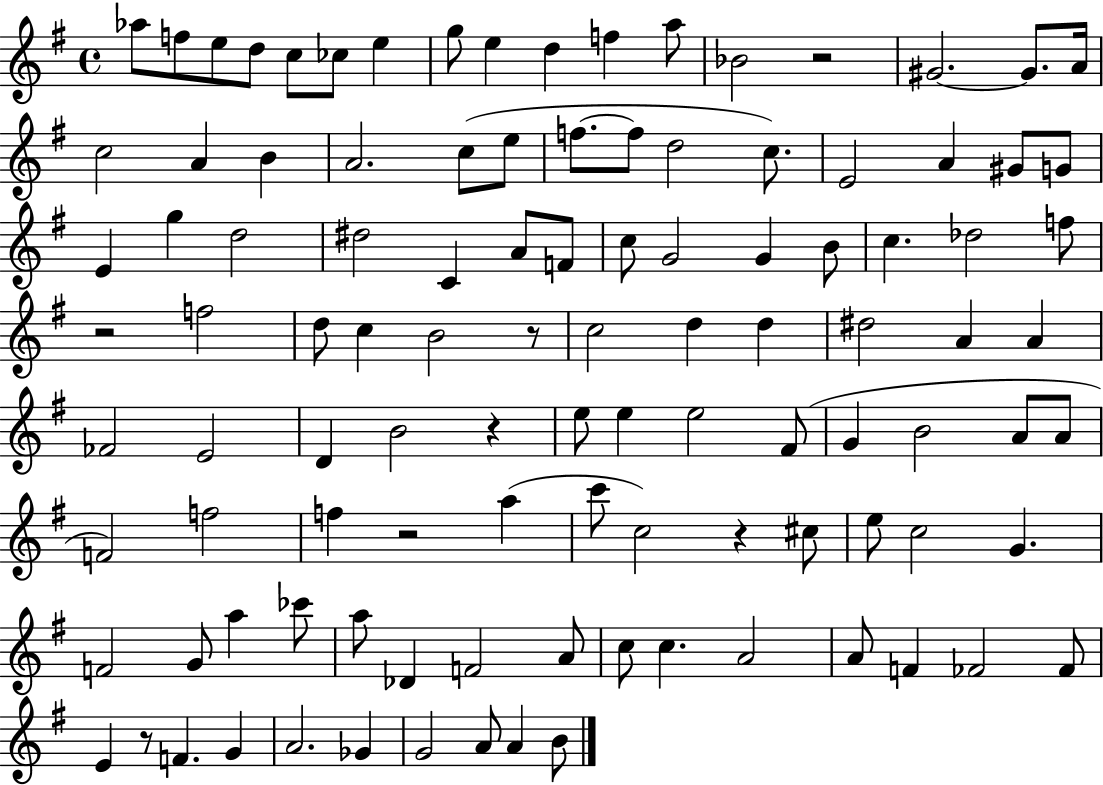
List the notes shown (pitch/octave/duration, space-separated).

Ab5/e F5/e E5/e D5/e C5/e Cb5/e E5/q G5/e E5/q D5/q F5/q A5/e Bb4/h R/h G#4/h. G#4/e. A4/s C5/h A4/q B4/q A4/h. C5/e E5/e F5/e. F5/e D5/h C5/e. E4/h A4/q G#4/e G4/e E4/q G5/q D5/h D#5/h C4/q A4/e F4/e C5/e G4/h G4/q B4/e C5/q. Db5/h F5/e R/h F5/h D5/e C5/q B4/h R/e C5/h D5/q D5/q D#5/h A4/q A4/q Fb4/h E4/h D4/q B4/h R/q E5/e E5/q E5/h F#4/e G4/q B4/h A4/e A4/e F4/h F5/h F5/q R/h A5/q C6/e C5/h R/q C#5/e E5/e C5/h G4/q. F4/h G4/e A5/q Cb6/e A5/e Db4/q F4/h A4/e C5/e C5/q. A4/h A4/e F4/q Fb4/h Fb4/e E4/q R/e F4/q. G4/q A4/h. Gb4/q G4/h A4/e A4/q B4/e